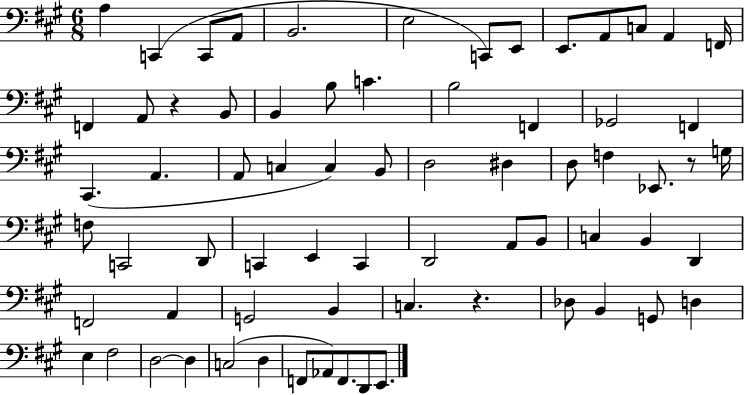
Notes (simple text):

A3/q C2/q C2/e A2/e B2/h. E3/h C2/e E2/e E2/e. A2/e C3/e A2/q F2/s F2/q A2/e R/q B2/e B2/q B3/e C4/q. B3/h F2/q Gb2/h F2/q C#2/q. A2/q. A2/e C3/q C3/q B2/e D3/h D#3/q D3/e F3/q Eb2/e. R/e G3/s F3/e C2/h D2/e C2/q E2/q C2/q D2/h A2/e B2/e C3/q B2/q D2/q F2/h A2/q G2/h B2/q C3/q. R/q. Db3/e B2/q G2/e D3/q E3/q F#3/h D3/h D3/q C3/h D3/q F2/e Ab2/e F2/e. D2/e E2/e.